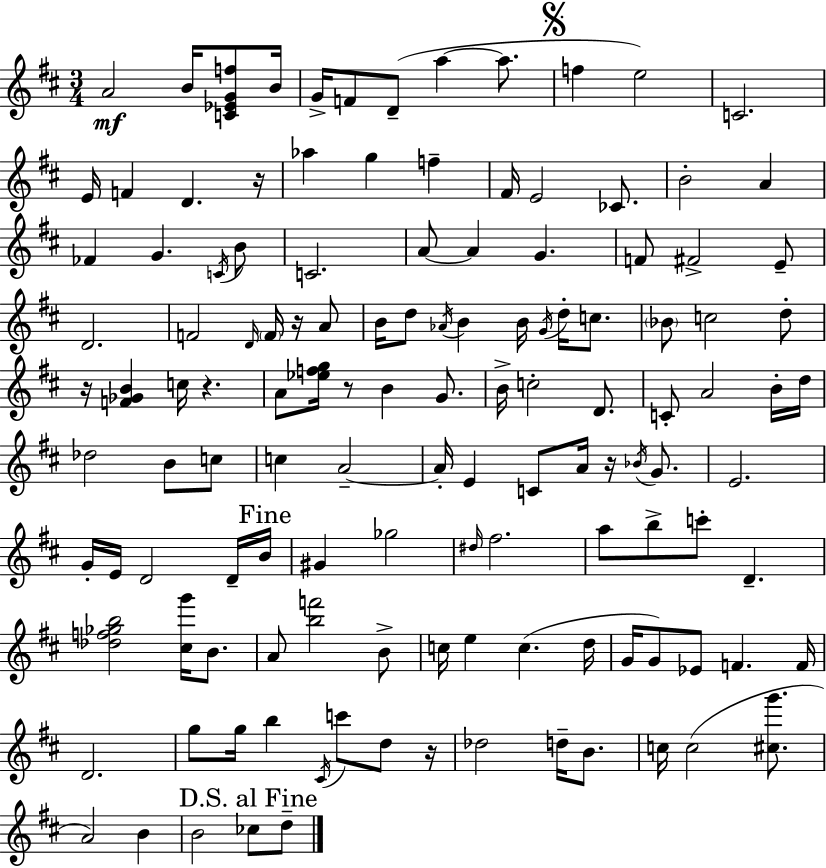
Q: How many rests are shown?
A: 7